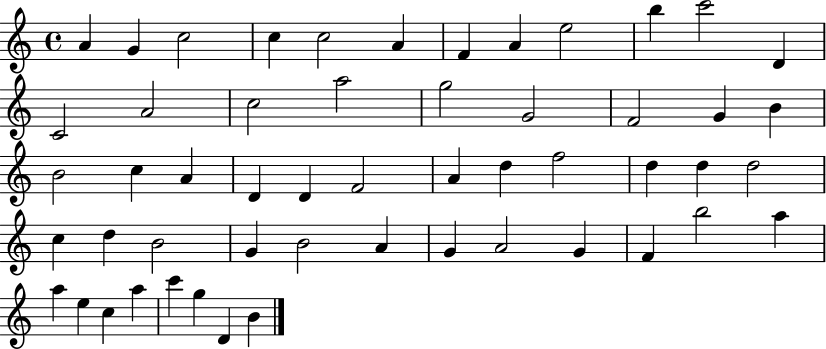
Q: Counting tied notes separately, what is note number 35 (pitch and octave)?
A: D5